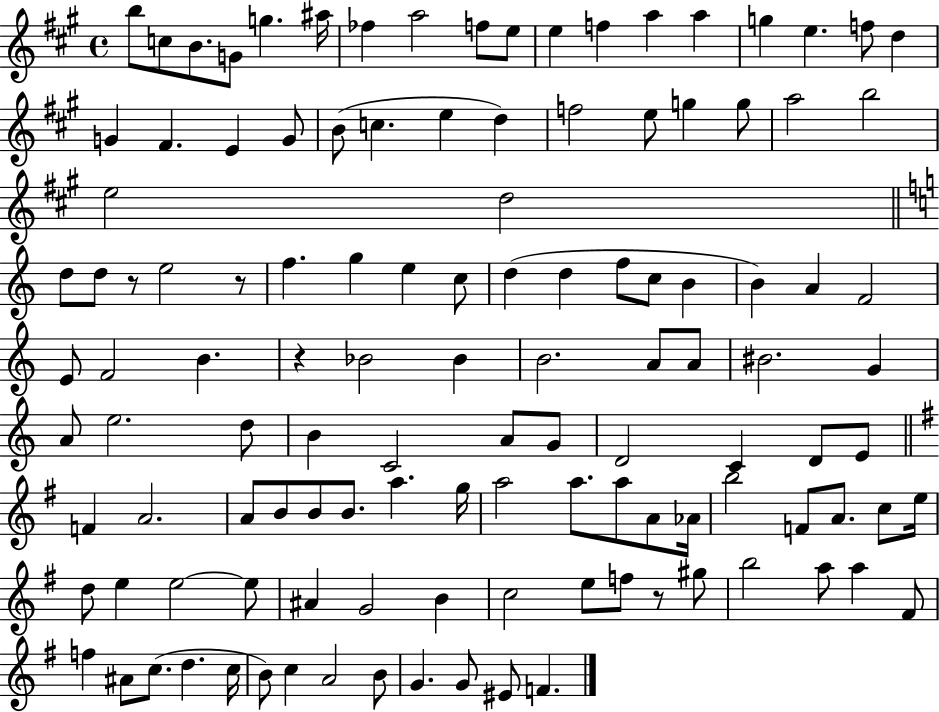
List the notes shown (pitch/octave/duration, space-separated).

B5/e C5/e B4/e. G4/e G5/q. A#5/s Fb5/q A5/h F5/e E5/e E5/q F5/q A5/q A5/q G5/q E5/q. F5/e D5/q G4/q F#4/q. E4/q G4/e B4/e C5/q. E5/q D5/q F5/h E5/e G5/q G5/e A5/h B5/h E5/h D5/h D5/e D5/e R/e E5/h R/e F5/q. G5/q E5/q C5/e D5/q D5/q F5/e C5/e B4/q B4/q A4/q F4/h E4/e F4/h B4/q. R/q Bb4/h Bb4/q B4/h. A4/e A4/e B#4/h. G4/q A4/e E5/h. D5/e B4/q C4/h A4/e G4/e D4/h C4/q D4/e E4/e F4/q A4/h. A4/e B4/e B4/e B4/e. A5/q. G5/s A5/h A5/e. A5/e A4/e Ab4/s B5/h F4/e A4/e. C5/e E5/s D5/e E5/q E5/h E5/e A#4/q G4/h B4/q C5/h E5/e F5/e R/e G#5/e B5/h A5/e A5/q F#4/e F5/q A#4/e C5/e. D5/q. C5/s B4/e C5/q A4/h B4/e G4/q. G4/e E#4/e F4/q.